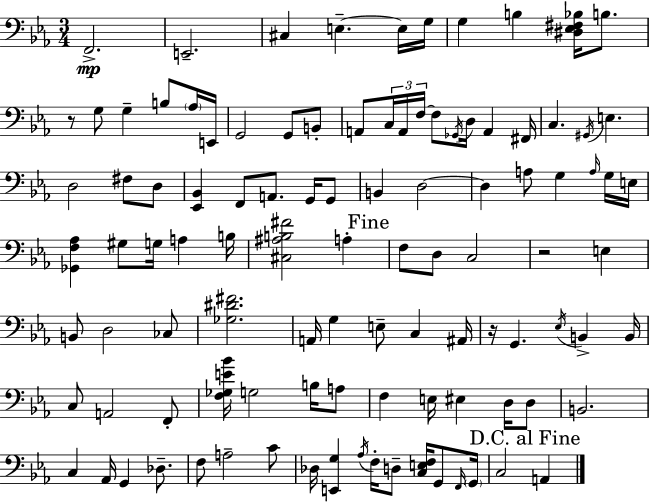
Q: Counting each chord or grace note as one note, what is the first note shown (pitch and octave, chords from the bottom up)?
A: F2